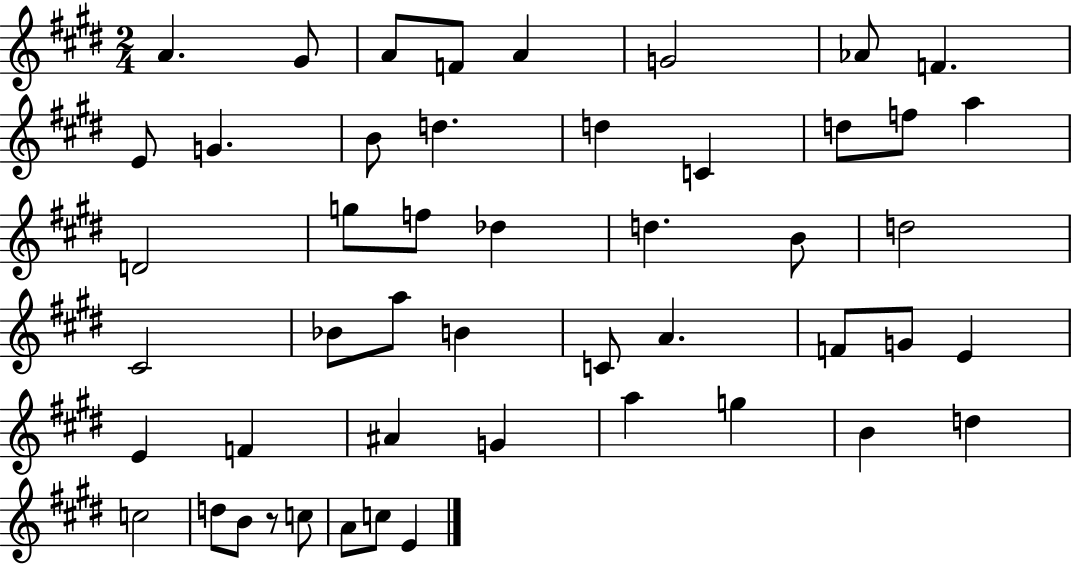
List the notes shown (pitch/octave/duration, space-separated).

A4/q. G#4/e A4/e F4/e A4/q G4/h Ab4/e F4/q. E4/e G4/q. B4/e D5/q. D5/q C4/q D5/e F5/e A5/q D4/h G5/e F5/e Db5/q D5/q. B4/e D5/h C#4/h Bb4/e A5/e B4/q C4/e A4/q. F4/e G4/e E4/q E4/q F4/q A#4/q G4/q A5/q G5/q B4/q D5/q C5/h D5/e B4/e R/e C5/e A4/e C5/e E4/q